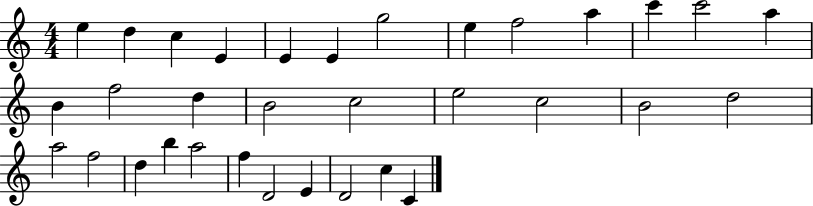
E5/q D5/q C5/q E4/q E4/q E4/q G5/h E5/q F5/h A5/q C6/q C6/h A5/q B4/q F5/h D5/q B4/h C5/h E5/h C5/h B4/h D5/h A5/h F5/h D5/q B5/q A5/h F5/q D4/h E4/q D4/h C5/q C4/q